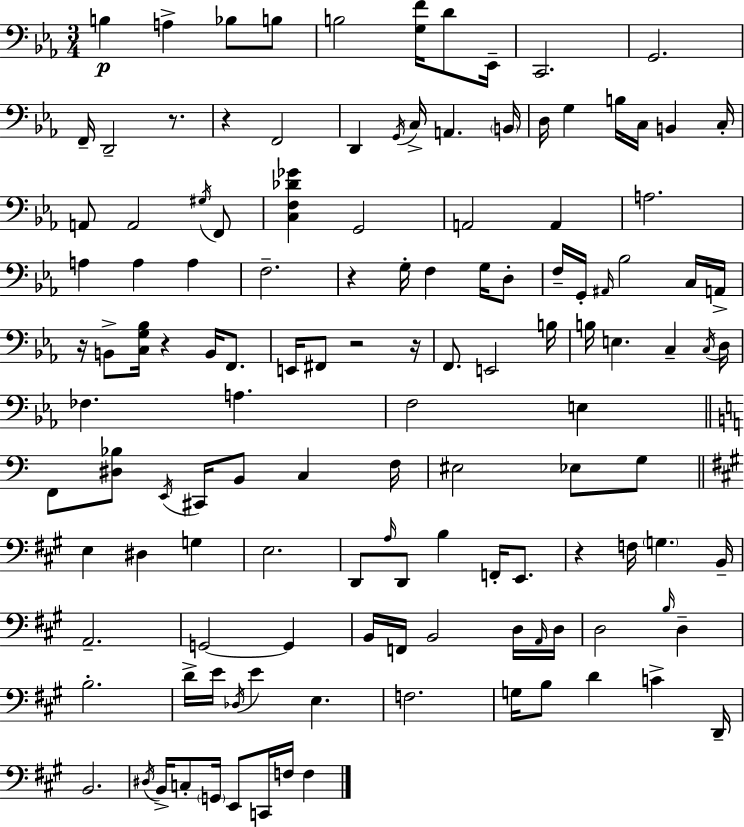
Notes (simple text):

B3/q A3/q Bb3/e B3/e B3/h [G3,F4]/s D4/e Eb2/s C2/h. G2/h. F2/s D2/h R/e. R/q F2/h D2/q {G2/s} C3/s A2/q. B2/s D3/s G3/q B3/s C3/s B2/q C3/s A2/e A2/h {G#3/s} F2/e [C3,F3,Db4,Gb4]/q G2/h A2/h A2/q A3/h. A3/q A3/q A3/q F3/h. R/q G3/s F3/q G3/s D3/e F3/s G2/s {A#2/s} Bb3/h C3/s A2/s R/s B2/e [C3,G3,Bb3]/s R/q B2/s F2/e. E2/s F#2/e R/h R/s F2/e. E2/h B3/s B3/s E3/q. C3/q {C3/s} D3/s Fb3/q. A3/q. F3/h E3/q F2/e [D#3,Bb3]/e {E2/s} C#2/s B2/e C3/q F3/s E#3/h Eb3/e G3/e E3/q D#3/q G3/q E3/h. D2/e {A3/s} D2/e B3/q F2/s E2/e. R/q F3/s G3/q. B2/s A2/h. G2/h G2/q B2/s F2/s B2/h D3/s {A2/s} D3/s D3/h {B3/s} D3/q B3/h. D4/s E4/s {Db3/s} E4/q E3/q. F3/h. G3/s B3/e D4/q C4/q D2/s B2/h. {D#3/s} B2/s C3/e G2/s E2/e C2/s F3/s F3/q